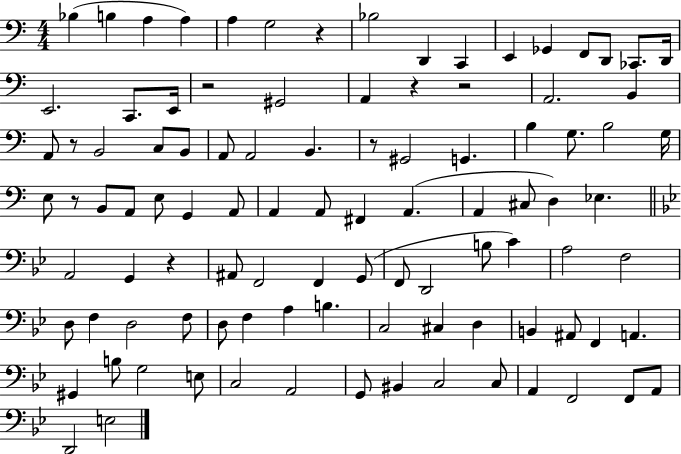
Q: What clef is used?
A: bass